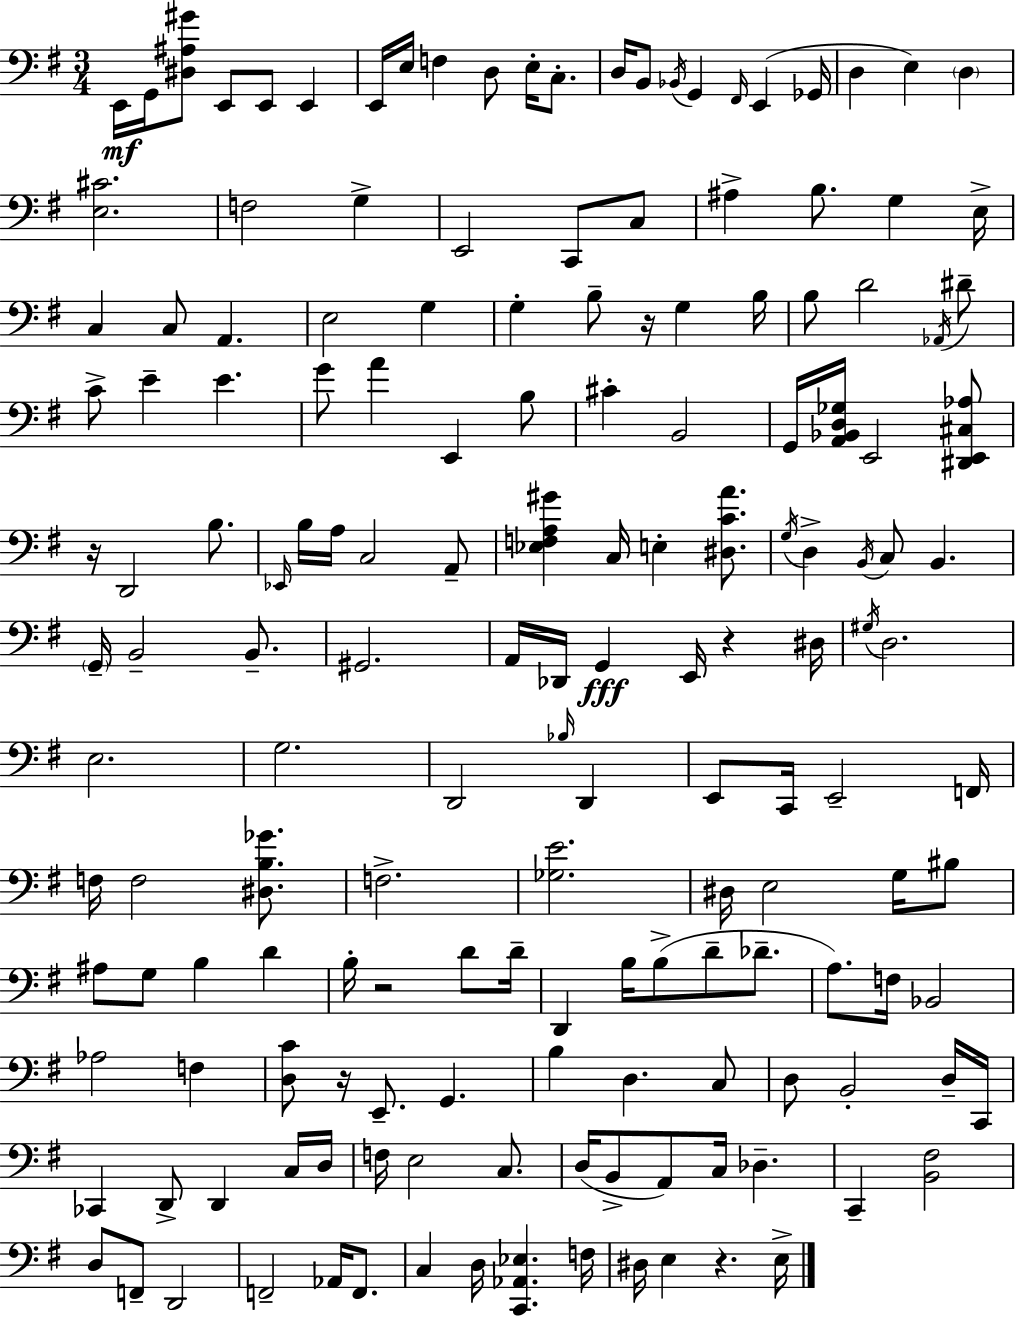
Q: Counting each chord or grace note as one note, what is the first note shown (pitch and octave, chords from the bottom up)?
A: E2